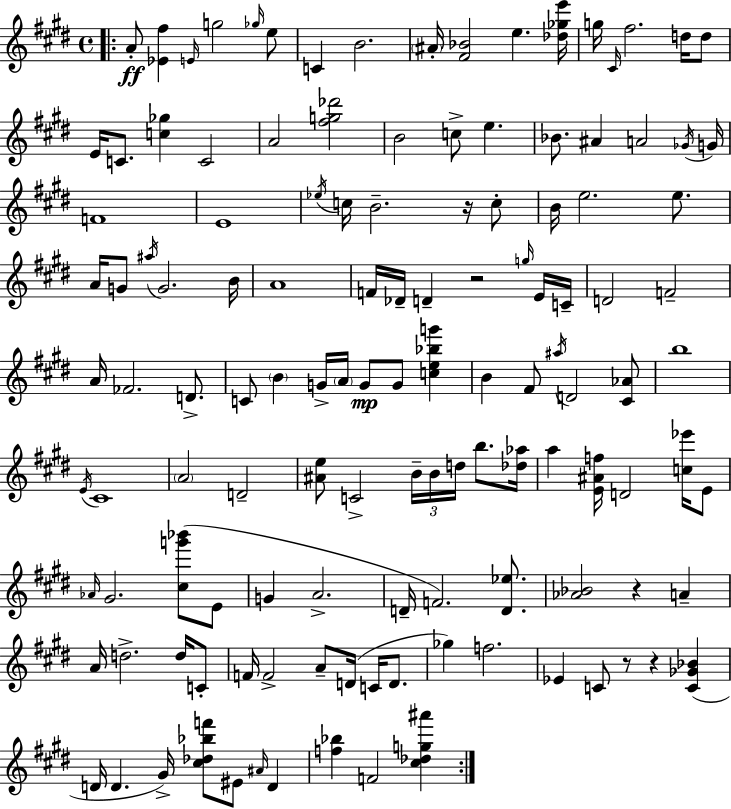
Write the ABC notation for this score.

X:1
T:
M:C
L:1/8
K:E
|: !ff!.A [_Ef]2 {=E/2} =g4 {_g/2} =e | =C2 B6 | .^A/2 [F_B]4 e3 [_d_ge']/2 | =g/2 {C/2} f6 =d/2 =d |
E/2 =C3/2 [=c_g]2 =C4 | A4 [f=g_d']4 | B4 !accent!=c e3 | _B3/2 ^A2 =A4 {/_G/2} =G/2 |
=F8 | E8 | {/_e/2} =c/2 !tenuto!B6 z/2 .=c | B/2 e6 e3/2 |
A/2 =G {/^a/2} =G6 B/2 | A8 | =F/2 !tenuto!_D/2 !tenuto!=D2 z4 {=g/2} E/2 !tenuto!=C/2 | =D4 !tenuto!=F4 |
A/2 _F6 !accent!=D3/2 | =C B2 !accent!=G/2 A/2 !mp!=G =G [=ce_b=g']2 | B2 F {/^a/2} =D4 [C_A] | b8 |
{/E/2} C8 | A4 !tenuto!=D4 | [^Ae] !accent!=C4 (3!tenuto!B/2 B/2 =d/2 b3/2 [_d_a]/2 | a2 [E^A=f]/2 =D4 [=c_e']/2 =E |
{_A/2} G6 ([c=g'_b'] E | =G2 !accent!A6 | !tenuto!=D/2 =F6) [=D_e]3/2 | [_A_B]4 z2 !tenuto!=A2 |
A/2 !accent!=d6 =d/2 .=C | =F/2 !accent!=F4 !tenuto!A (=D/2 =C/2 =D3/2 | _g2) =f6 | _E2 =C z z2 ([=C_G_B]2 |
=D/2 =D3 !accent!G/2) [c_d_b=f'] ^E {^A/2} =D2 | [=f_b]2 =F4 [c_d=g^a']2 :|